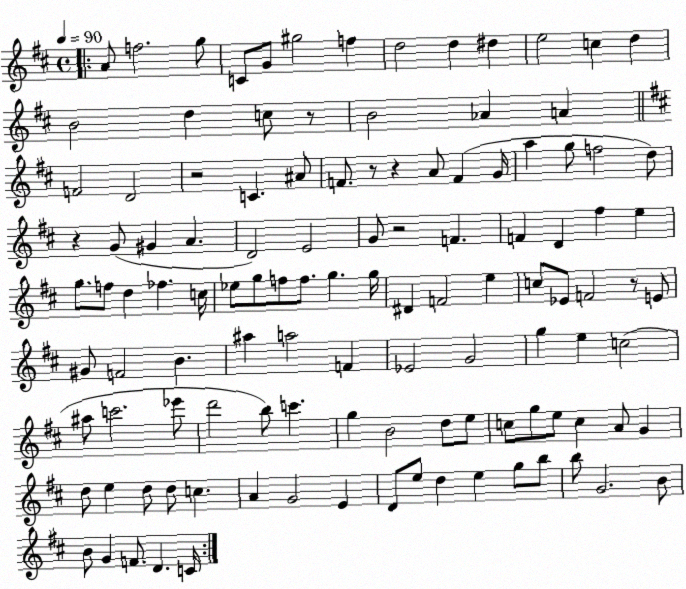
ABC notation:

X:1
T:
M:C
L:1/8
Q:1/4=90
K:D
|: A =f6 g | =C G ^g4 =f2 | d4 d2 ^d2 | e4 =c2 d2 |
B4 d2 =c z | B4 _A2 =A2 ||
K:D
=F4 D4 | z4 =C3 ^A | =F3/2 z z2 A (=F2 G/2 | a2 g =f4 d) |
z2 (G ^G2 A3 | D4) E4 | G z4 =F3 | =F2 D2 ^f2 e2 |
g3/2 =f d2 _f3 =c/2 | _e g =f =f3/2 g3 g/2 | ^D2 =F4 e2 | =c _E =F4 z =E |
^G =F4 B3 | ^a2 =a4 =F2 | _E4 G4 | g2 e2 (=c4 |
^a =c'6 _e' | d'4 b) =c'3 | g2 B4 d e | =c g e =c2 A G2 |
d e2 d d =c3 | A2 G4 E2 | D e d2 e2 g b | b G6 B |
B G2 =F3/2 D3 =C/2 :|